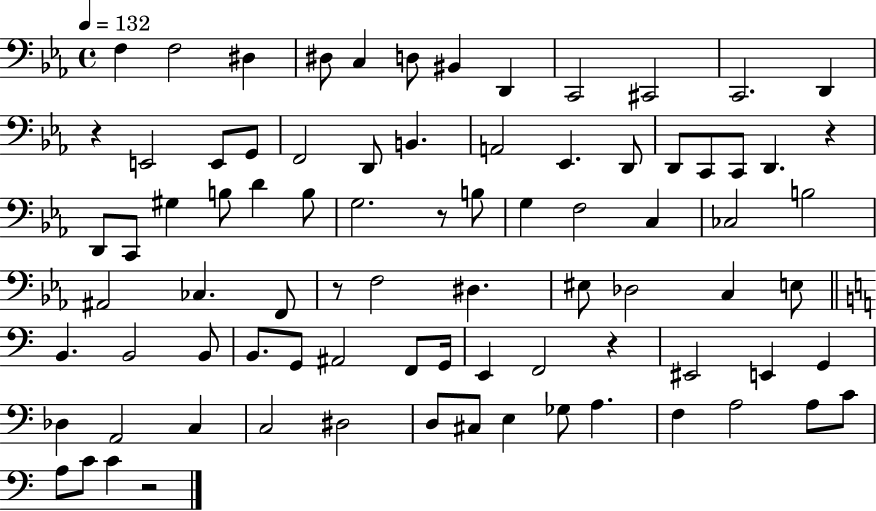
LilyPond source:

{
  \clef bass
  \time 4/4
  \defaultTimeSignature
  \key ees \major
  \tempo 4 = 132
  f4 f2 dis4 | dis8 c4 d8 bis,4 d,4 | c,2 cis,2 | c,2. d,4 | \break r4 e,2 e,8 g,8 | f,2 d,8 b,4. | a,2 ees,4. d,8 | d,8 c,8 c,8 d,4. r4 | \break d,8 c,8 gis4 b8 d'4 b8 | g2. r8 b8 | g4 f2 c4 | ces2 b2 | \break ais,2 ces4. f,8 | r8 f2 dis4. | eis8 des2 c4 e8 | \bar "||" \break \key a \minor b,4. b,2 b,8 | b,8. g,8 ais,2 f,8 g,16 | e,4 f,2 r4 | eis,2 e,4 g,4 | \break des4 a,2 c4 | c2 dis2 | d8 cis8 e4 ges8 a4. | f4 a2 a8 c'8 | \break a8 c'8 c'4 r2 | \bar "|."
}